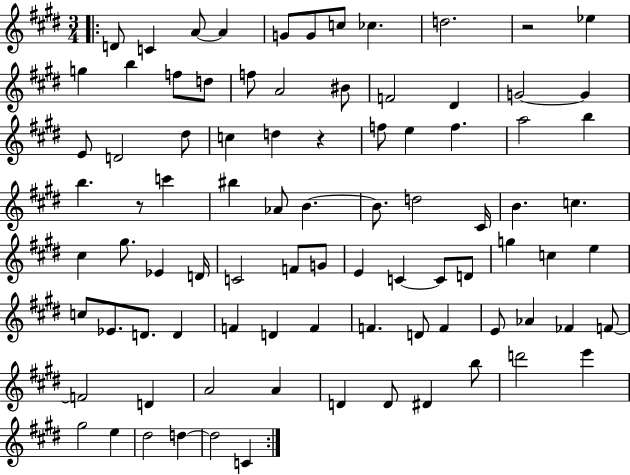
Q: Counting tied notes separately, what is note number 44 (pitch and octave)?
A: Eb4